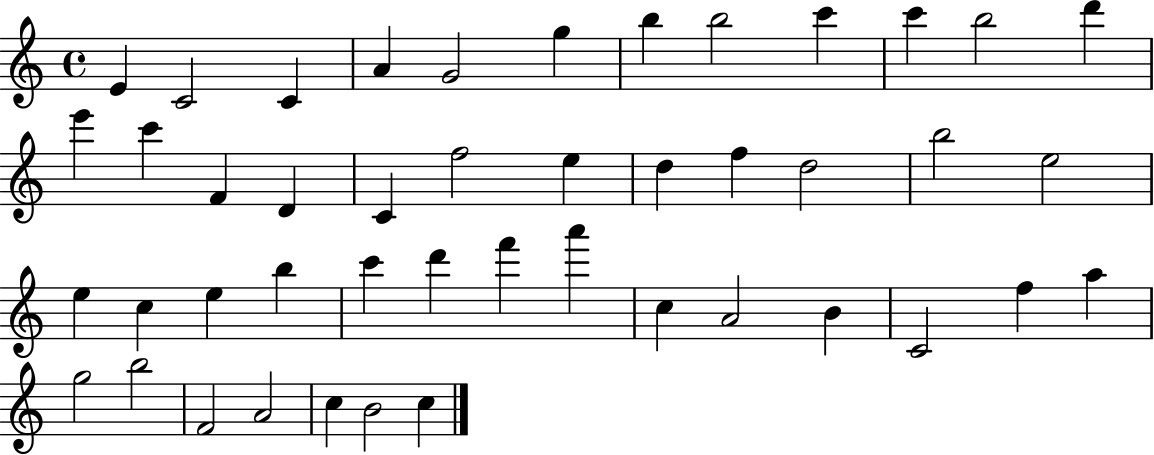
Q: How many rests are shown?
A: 0